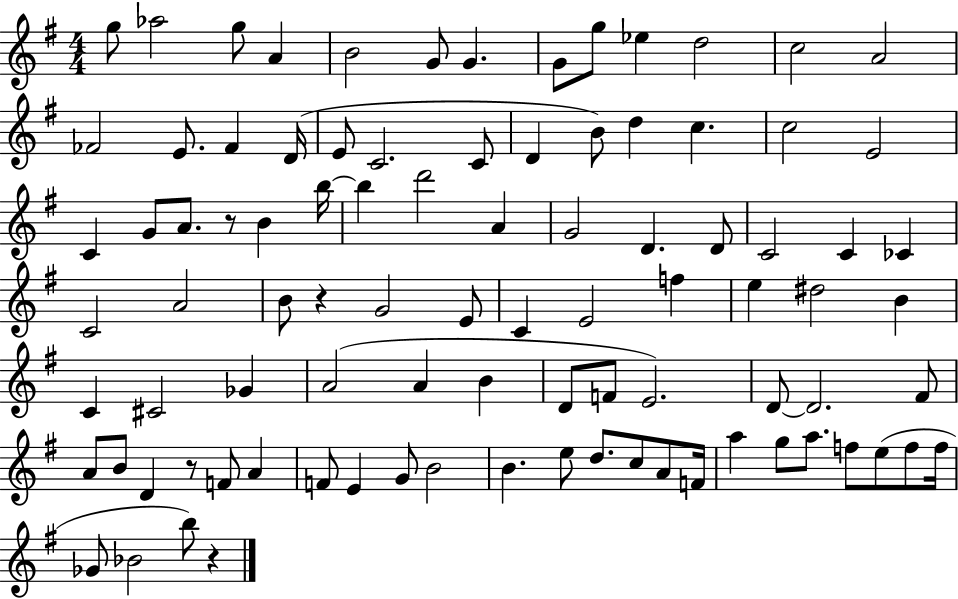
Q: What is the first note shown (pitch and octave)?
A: G5